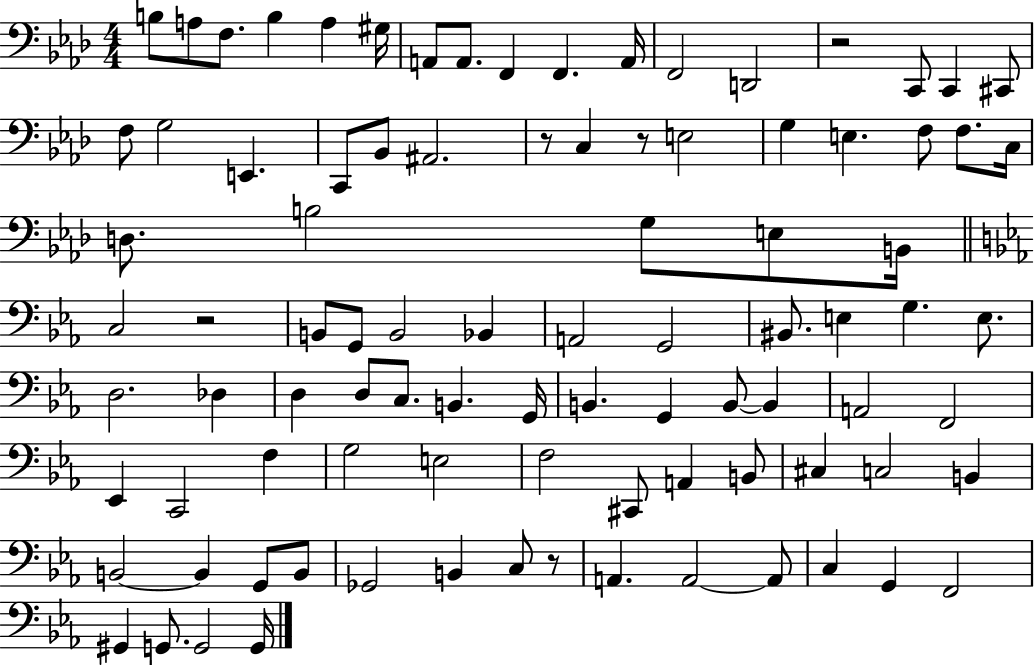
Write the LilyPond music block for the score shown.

{
  \clef bass
  \numericTimeSignature
  \time 4/4
  \key aes \major
  b8 a8 f8. b4 a4 gis16 | a,8 a,8. f,4 f,4. a,16 | f,2 d,2 | r2 c,8 c,4 cis,8 | \break f8 g2 e,4. | c,8 bes,8 ais,2. | r8 c4 r8 e2 | g4 e4. f8 f8. c16 | \break d8. b2 g8 e8 b,16 | \bar "||" \break \key ees \major c2 r2 | b,8 g,8 b,2 bes,4 | a,2 g,2 | bis,8. e4 g4. e8. | \break d2. des4 | d4 d8 c8. b,4. g,16 | b,4. g,4 b,8~ b,4 | a,2 f,2 | \break ees,4 c,2 f4 | g2 e2 | f2 cis,8 a,4 b,8 | cis4 c2 b,4 | \break b,2~ b,4 g,8 b,8 | ges,2 b,4 c8 r8 | a,4. a,2~ a,8 | c4 g,4 f,2 | \break gis,4 g,8. g,2 g,16 | \bar "|."
}